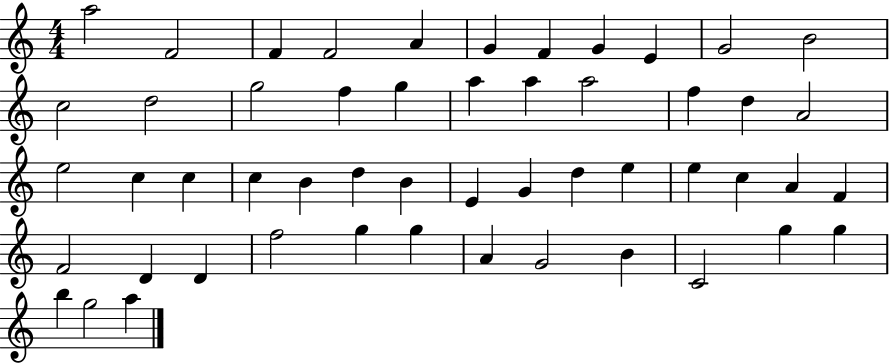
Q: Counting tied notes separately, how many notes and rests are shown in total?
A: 52